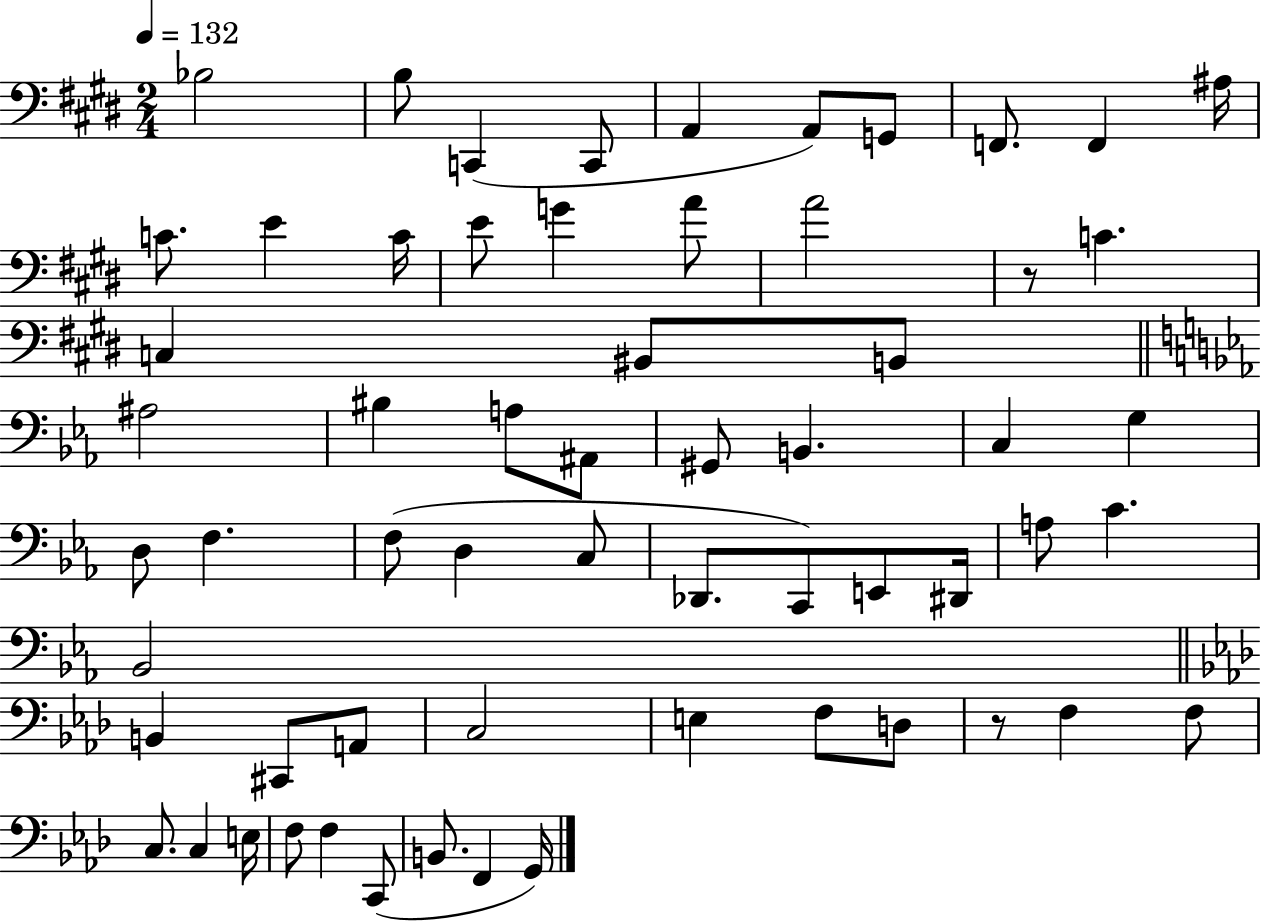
X:1
T:
M:2/4
L:1/8
Q:1/4=132
K:E clef=bass
_B,4 | B, (=C,,2 =C,, | A,,2 A,,) =G,, | =F,,3/2 =F,,2 ^A,/2 |
=C3/2 E2 =C/2 | E =G2 A | A4 | z =C3 |
=C,2 ^B,, =B,, ||
K:Eb clef=bass
^A,4 | ^B,2 =A, ^A,, | ^G,, =B,,3 | C,2 G,2 |
D, F,3 | (F, D,2 C, | _D,,3/2 C,,) =E,, ^D,,/2 | =A, C3 |
B,,4 ||
K:Fm clef=bass
=B,,2 ^C,, =A,, | C,4 | =E,2 F, =D, | z F,2 F, |
C,3/2 C,2 =E,/2 | F, F,2 (C,, | =B,,3/2 F,,2 G,,/2) |]